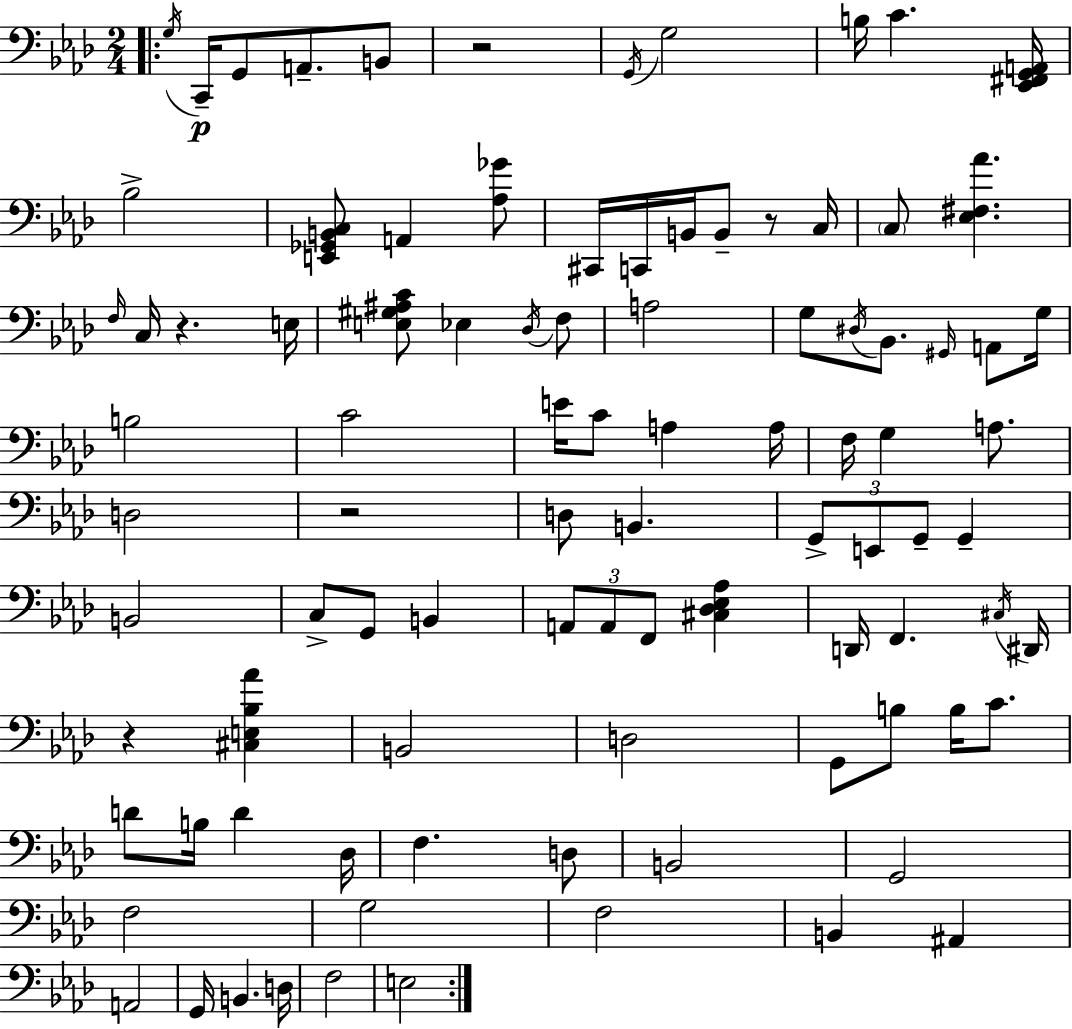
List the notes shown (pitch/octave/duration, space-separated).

{G3/s} C2/s G2/e A2/e. B2/e R/h {G2/s} G3/h B3/s C4/q. [Eb2,F#2,G2,A2]/s Bb3/h [E2,Gb2,B2,C3]/e A2/q [Ab3,Gb4]/e C#2/s C2/s B2/s B2/e R/e C3/s C3/e [Eb3,F#3,Ab4]/q. {F3/s} C3/s R/q. E3/s [E3,G#3,A#3,C4]/e Eb3/q {Db3/s} F3/e A3/h G3/e {D#3/s} Bb2/e. {G#2/s} A2/e G3/s B3/h C4/h E4/s C4/e A3/q A3/s F3/s G3/q A3/e. D3/h R/h D3/e B2/q. 3(G2/e E2/e G2/e) G2/q B2/h C3/e G2/e B2/q 3(A2/e A2/e F2/e) [C#3,Db3,Eb3,Ab3]/q D2/s F2/q. {C#3/s} D#2/s R/q [C#3,E3,Bb3,Ab4]/q B2/h D3/h G2/e B3/e B3/s C4/e. D4/e B3/s D4/q Db3/s F3/q. D3/e B2/h G2/h F3/h G3/h F3/h B2/q A#2/q A2/h G2/s B2/q. D3/s F3/h E3/h